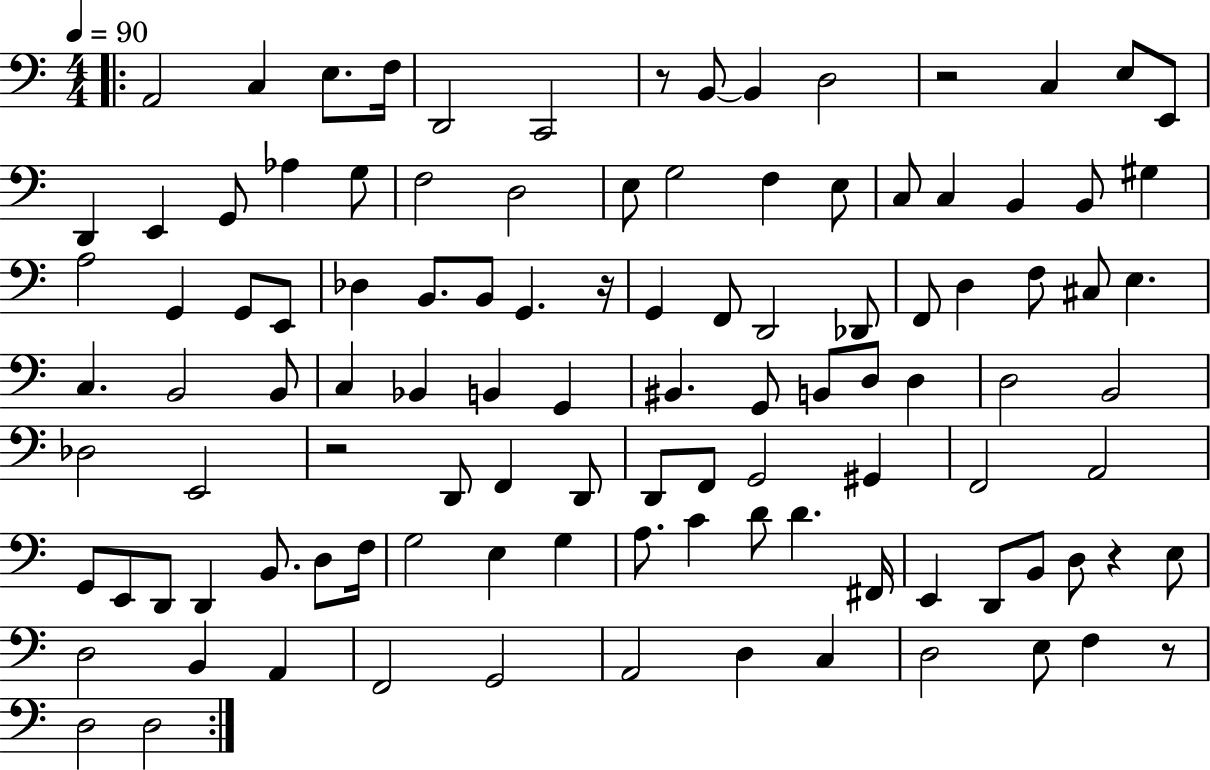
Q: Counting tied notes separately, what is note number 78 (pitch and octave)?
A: G3